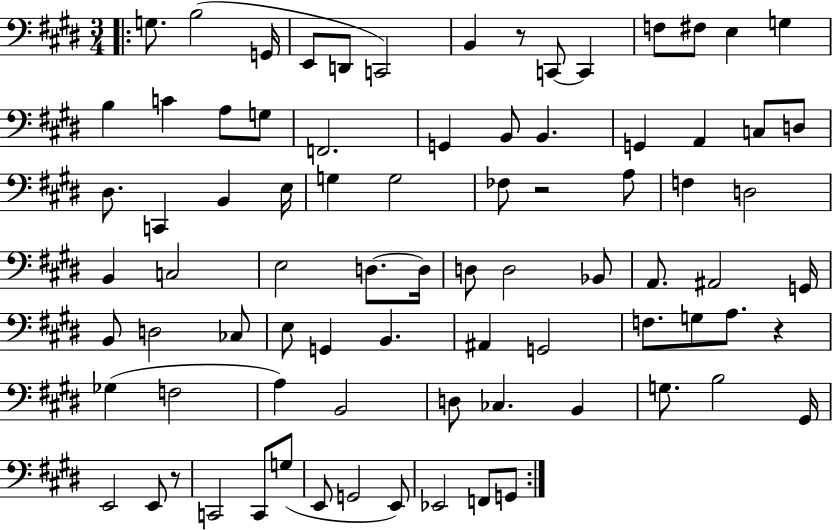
G3/e. B3/h G2/s E2/e D2/e C2/h B2/q R/e C2/e C2/q F3/e F#3/e E3/q G3/q B3/q C4/q A3/e G3/e F2/h. G2/q B2/e B2/q. G2/q A2/q C3/e D3/e D#3/e. C2/q B2/q E3/s G3/q G3/h Fb3/e R/h A3/e F3/q D3/h B2/q C3/h E3/h D3/e. D3/s D3/e D3/h Bb2/e A2/e. A#2/h G2/s B2/e D3/h Cb3/e E3/e G2/q B2/q. A#2/q G2/h F3/e. G3/e A3/e. R/q Gb3/q F3/h A3/q B2/h D3/e Cb3/q. B2/q G3/e. B3/h G#2/s E2/h E2/e R/e C2/h C2/e G3/e E2/e G2/h E2/e Eb2/h F2/e G2/e